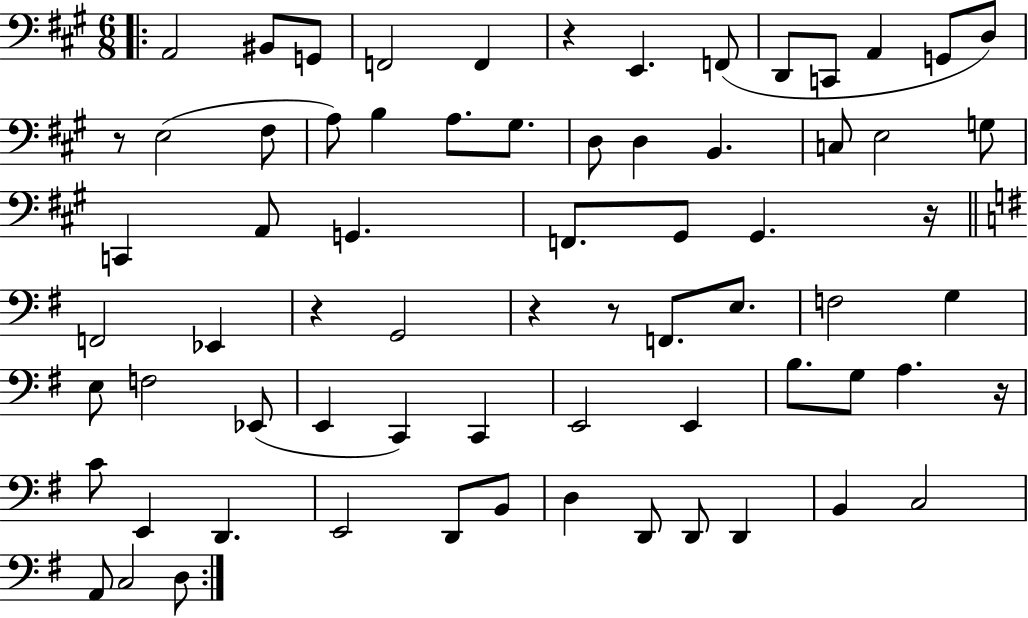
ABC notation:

X:1
T:
M:6/8
L:1/8
K:A clef=bass
|: A,,4 ^B,, =G,, | =F,,4 =F,,2 | z2 E,,3 (=F,, | D,, =C,, A,,2 =G,, D,) |
z (E,4 F, | A,) B,2 A,3/2 G,3/2 | D, D,2 B,,3 | =C, E,4 =G, |
=C,,2 A,, =G,,3 | =F,,3/2 G,, G,,3 z/2 ||
K:G clef=bass
=F,,4 _E,,2 | z2 G,,4 | z2 z =F,,3/2 E,3/2 | =F,4 G,2 |
E, =F,4 (_E,, | E,,2 C,,2) C,,2 | E,,4 E,,2 | B,3/2 G, A,3 z/2 |
C E,,2 D,,3 | E,,4 D,, B,, | D,2 D,, D,, D,,2 | B,,2 C,4 |
A,, C,4 D, :|